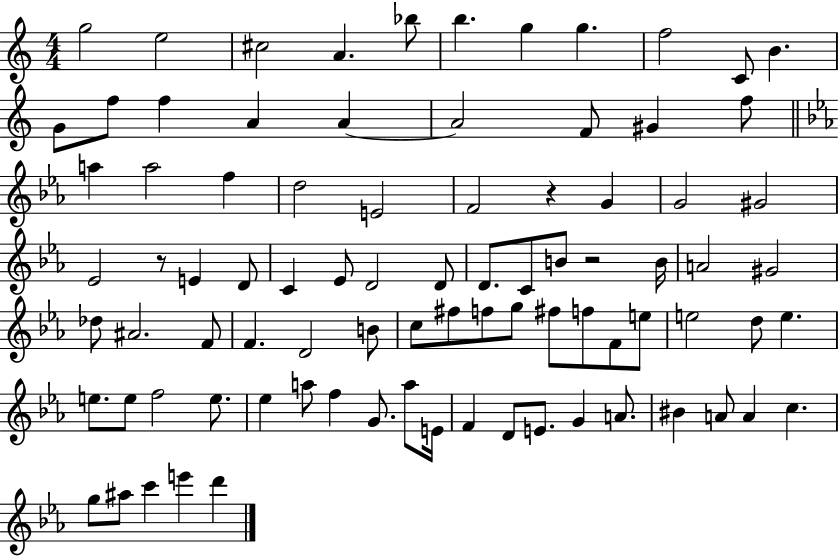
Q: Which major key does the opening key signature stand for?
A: C major